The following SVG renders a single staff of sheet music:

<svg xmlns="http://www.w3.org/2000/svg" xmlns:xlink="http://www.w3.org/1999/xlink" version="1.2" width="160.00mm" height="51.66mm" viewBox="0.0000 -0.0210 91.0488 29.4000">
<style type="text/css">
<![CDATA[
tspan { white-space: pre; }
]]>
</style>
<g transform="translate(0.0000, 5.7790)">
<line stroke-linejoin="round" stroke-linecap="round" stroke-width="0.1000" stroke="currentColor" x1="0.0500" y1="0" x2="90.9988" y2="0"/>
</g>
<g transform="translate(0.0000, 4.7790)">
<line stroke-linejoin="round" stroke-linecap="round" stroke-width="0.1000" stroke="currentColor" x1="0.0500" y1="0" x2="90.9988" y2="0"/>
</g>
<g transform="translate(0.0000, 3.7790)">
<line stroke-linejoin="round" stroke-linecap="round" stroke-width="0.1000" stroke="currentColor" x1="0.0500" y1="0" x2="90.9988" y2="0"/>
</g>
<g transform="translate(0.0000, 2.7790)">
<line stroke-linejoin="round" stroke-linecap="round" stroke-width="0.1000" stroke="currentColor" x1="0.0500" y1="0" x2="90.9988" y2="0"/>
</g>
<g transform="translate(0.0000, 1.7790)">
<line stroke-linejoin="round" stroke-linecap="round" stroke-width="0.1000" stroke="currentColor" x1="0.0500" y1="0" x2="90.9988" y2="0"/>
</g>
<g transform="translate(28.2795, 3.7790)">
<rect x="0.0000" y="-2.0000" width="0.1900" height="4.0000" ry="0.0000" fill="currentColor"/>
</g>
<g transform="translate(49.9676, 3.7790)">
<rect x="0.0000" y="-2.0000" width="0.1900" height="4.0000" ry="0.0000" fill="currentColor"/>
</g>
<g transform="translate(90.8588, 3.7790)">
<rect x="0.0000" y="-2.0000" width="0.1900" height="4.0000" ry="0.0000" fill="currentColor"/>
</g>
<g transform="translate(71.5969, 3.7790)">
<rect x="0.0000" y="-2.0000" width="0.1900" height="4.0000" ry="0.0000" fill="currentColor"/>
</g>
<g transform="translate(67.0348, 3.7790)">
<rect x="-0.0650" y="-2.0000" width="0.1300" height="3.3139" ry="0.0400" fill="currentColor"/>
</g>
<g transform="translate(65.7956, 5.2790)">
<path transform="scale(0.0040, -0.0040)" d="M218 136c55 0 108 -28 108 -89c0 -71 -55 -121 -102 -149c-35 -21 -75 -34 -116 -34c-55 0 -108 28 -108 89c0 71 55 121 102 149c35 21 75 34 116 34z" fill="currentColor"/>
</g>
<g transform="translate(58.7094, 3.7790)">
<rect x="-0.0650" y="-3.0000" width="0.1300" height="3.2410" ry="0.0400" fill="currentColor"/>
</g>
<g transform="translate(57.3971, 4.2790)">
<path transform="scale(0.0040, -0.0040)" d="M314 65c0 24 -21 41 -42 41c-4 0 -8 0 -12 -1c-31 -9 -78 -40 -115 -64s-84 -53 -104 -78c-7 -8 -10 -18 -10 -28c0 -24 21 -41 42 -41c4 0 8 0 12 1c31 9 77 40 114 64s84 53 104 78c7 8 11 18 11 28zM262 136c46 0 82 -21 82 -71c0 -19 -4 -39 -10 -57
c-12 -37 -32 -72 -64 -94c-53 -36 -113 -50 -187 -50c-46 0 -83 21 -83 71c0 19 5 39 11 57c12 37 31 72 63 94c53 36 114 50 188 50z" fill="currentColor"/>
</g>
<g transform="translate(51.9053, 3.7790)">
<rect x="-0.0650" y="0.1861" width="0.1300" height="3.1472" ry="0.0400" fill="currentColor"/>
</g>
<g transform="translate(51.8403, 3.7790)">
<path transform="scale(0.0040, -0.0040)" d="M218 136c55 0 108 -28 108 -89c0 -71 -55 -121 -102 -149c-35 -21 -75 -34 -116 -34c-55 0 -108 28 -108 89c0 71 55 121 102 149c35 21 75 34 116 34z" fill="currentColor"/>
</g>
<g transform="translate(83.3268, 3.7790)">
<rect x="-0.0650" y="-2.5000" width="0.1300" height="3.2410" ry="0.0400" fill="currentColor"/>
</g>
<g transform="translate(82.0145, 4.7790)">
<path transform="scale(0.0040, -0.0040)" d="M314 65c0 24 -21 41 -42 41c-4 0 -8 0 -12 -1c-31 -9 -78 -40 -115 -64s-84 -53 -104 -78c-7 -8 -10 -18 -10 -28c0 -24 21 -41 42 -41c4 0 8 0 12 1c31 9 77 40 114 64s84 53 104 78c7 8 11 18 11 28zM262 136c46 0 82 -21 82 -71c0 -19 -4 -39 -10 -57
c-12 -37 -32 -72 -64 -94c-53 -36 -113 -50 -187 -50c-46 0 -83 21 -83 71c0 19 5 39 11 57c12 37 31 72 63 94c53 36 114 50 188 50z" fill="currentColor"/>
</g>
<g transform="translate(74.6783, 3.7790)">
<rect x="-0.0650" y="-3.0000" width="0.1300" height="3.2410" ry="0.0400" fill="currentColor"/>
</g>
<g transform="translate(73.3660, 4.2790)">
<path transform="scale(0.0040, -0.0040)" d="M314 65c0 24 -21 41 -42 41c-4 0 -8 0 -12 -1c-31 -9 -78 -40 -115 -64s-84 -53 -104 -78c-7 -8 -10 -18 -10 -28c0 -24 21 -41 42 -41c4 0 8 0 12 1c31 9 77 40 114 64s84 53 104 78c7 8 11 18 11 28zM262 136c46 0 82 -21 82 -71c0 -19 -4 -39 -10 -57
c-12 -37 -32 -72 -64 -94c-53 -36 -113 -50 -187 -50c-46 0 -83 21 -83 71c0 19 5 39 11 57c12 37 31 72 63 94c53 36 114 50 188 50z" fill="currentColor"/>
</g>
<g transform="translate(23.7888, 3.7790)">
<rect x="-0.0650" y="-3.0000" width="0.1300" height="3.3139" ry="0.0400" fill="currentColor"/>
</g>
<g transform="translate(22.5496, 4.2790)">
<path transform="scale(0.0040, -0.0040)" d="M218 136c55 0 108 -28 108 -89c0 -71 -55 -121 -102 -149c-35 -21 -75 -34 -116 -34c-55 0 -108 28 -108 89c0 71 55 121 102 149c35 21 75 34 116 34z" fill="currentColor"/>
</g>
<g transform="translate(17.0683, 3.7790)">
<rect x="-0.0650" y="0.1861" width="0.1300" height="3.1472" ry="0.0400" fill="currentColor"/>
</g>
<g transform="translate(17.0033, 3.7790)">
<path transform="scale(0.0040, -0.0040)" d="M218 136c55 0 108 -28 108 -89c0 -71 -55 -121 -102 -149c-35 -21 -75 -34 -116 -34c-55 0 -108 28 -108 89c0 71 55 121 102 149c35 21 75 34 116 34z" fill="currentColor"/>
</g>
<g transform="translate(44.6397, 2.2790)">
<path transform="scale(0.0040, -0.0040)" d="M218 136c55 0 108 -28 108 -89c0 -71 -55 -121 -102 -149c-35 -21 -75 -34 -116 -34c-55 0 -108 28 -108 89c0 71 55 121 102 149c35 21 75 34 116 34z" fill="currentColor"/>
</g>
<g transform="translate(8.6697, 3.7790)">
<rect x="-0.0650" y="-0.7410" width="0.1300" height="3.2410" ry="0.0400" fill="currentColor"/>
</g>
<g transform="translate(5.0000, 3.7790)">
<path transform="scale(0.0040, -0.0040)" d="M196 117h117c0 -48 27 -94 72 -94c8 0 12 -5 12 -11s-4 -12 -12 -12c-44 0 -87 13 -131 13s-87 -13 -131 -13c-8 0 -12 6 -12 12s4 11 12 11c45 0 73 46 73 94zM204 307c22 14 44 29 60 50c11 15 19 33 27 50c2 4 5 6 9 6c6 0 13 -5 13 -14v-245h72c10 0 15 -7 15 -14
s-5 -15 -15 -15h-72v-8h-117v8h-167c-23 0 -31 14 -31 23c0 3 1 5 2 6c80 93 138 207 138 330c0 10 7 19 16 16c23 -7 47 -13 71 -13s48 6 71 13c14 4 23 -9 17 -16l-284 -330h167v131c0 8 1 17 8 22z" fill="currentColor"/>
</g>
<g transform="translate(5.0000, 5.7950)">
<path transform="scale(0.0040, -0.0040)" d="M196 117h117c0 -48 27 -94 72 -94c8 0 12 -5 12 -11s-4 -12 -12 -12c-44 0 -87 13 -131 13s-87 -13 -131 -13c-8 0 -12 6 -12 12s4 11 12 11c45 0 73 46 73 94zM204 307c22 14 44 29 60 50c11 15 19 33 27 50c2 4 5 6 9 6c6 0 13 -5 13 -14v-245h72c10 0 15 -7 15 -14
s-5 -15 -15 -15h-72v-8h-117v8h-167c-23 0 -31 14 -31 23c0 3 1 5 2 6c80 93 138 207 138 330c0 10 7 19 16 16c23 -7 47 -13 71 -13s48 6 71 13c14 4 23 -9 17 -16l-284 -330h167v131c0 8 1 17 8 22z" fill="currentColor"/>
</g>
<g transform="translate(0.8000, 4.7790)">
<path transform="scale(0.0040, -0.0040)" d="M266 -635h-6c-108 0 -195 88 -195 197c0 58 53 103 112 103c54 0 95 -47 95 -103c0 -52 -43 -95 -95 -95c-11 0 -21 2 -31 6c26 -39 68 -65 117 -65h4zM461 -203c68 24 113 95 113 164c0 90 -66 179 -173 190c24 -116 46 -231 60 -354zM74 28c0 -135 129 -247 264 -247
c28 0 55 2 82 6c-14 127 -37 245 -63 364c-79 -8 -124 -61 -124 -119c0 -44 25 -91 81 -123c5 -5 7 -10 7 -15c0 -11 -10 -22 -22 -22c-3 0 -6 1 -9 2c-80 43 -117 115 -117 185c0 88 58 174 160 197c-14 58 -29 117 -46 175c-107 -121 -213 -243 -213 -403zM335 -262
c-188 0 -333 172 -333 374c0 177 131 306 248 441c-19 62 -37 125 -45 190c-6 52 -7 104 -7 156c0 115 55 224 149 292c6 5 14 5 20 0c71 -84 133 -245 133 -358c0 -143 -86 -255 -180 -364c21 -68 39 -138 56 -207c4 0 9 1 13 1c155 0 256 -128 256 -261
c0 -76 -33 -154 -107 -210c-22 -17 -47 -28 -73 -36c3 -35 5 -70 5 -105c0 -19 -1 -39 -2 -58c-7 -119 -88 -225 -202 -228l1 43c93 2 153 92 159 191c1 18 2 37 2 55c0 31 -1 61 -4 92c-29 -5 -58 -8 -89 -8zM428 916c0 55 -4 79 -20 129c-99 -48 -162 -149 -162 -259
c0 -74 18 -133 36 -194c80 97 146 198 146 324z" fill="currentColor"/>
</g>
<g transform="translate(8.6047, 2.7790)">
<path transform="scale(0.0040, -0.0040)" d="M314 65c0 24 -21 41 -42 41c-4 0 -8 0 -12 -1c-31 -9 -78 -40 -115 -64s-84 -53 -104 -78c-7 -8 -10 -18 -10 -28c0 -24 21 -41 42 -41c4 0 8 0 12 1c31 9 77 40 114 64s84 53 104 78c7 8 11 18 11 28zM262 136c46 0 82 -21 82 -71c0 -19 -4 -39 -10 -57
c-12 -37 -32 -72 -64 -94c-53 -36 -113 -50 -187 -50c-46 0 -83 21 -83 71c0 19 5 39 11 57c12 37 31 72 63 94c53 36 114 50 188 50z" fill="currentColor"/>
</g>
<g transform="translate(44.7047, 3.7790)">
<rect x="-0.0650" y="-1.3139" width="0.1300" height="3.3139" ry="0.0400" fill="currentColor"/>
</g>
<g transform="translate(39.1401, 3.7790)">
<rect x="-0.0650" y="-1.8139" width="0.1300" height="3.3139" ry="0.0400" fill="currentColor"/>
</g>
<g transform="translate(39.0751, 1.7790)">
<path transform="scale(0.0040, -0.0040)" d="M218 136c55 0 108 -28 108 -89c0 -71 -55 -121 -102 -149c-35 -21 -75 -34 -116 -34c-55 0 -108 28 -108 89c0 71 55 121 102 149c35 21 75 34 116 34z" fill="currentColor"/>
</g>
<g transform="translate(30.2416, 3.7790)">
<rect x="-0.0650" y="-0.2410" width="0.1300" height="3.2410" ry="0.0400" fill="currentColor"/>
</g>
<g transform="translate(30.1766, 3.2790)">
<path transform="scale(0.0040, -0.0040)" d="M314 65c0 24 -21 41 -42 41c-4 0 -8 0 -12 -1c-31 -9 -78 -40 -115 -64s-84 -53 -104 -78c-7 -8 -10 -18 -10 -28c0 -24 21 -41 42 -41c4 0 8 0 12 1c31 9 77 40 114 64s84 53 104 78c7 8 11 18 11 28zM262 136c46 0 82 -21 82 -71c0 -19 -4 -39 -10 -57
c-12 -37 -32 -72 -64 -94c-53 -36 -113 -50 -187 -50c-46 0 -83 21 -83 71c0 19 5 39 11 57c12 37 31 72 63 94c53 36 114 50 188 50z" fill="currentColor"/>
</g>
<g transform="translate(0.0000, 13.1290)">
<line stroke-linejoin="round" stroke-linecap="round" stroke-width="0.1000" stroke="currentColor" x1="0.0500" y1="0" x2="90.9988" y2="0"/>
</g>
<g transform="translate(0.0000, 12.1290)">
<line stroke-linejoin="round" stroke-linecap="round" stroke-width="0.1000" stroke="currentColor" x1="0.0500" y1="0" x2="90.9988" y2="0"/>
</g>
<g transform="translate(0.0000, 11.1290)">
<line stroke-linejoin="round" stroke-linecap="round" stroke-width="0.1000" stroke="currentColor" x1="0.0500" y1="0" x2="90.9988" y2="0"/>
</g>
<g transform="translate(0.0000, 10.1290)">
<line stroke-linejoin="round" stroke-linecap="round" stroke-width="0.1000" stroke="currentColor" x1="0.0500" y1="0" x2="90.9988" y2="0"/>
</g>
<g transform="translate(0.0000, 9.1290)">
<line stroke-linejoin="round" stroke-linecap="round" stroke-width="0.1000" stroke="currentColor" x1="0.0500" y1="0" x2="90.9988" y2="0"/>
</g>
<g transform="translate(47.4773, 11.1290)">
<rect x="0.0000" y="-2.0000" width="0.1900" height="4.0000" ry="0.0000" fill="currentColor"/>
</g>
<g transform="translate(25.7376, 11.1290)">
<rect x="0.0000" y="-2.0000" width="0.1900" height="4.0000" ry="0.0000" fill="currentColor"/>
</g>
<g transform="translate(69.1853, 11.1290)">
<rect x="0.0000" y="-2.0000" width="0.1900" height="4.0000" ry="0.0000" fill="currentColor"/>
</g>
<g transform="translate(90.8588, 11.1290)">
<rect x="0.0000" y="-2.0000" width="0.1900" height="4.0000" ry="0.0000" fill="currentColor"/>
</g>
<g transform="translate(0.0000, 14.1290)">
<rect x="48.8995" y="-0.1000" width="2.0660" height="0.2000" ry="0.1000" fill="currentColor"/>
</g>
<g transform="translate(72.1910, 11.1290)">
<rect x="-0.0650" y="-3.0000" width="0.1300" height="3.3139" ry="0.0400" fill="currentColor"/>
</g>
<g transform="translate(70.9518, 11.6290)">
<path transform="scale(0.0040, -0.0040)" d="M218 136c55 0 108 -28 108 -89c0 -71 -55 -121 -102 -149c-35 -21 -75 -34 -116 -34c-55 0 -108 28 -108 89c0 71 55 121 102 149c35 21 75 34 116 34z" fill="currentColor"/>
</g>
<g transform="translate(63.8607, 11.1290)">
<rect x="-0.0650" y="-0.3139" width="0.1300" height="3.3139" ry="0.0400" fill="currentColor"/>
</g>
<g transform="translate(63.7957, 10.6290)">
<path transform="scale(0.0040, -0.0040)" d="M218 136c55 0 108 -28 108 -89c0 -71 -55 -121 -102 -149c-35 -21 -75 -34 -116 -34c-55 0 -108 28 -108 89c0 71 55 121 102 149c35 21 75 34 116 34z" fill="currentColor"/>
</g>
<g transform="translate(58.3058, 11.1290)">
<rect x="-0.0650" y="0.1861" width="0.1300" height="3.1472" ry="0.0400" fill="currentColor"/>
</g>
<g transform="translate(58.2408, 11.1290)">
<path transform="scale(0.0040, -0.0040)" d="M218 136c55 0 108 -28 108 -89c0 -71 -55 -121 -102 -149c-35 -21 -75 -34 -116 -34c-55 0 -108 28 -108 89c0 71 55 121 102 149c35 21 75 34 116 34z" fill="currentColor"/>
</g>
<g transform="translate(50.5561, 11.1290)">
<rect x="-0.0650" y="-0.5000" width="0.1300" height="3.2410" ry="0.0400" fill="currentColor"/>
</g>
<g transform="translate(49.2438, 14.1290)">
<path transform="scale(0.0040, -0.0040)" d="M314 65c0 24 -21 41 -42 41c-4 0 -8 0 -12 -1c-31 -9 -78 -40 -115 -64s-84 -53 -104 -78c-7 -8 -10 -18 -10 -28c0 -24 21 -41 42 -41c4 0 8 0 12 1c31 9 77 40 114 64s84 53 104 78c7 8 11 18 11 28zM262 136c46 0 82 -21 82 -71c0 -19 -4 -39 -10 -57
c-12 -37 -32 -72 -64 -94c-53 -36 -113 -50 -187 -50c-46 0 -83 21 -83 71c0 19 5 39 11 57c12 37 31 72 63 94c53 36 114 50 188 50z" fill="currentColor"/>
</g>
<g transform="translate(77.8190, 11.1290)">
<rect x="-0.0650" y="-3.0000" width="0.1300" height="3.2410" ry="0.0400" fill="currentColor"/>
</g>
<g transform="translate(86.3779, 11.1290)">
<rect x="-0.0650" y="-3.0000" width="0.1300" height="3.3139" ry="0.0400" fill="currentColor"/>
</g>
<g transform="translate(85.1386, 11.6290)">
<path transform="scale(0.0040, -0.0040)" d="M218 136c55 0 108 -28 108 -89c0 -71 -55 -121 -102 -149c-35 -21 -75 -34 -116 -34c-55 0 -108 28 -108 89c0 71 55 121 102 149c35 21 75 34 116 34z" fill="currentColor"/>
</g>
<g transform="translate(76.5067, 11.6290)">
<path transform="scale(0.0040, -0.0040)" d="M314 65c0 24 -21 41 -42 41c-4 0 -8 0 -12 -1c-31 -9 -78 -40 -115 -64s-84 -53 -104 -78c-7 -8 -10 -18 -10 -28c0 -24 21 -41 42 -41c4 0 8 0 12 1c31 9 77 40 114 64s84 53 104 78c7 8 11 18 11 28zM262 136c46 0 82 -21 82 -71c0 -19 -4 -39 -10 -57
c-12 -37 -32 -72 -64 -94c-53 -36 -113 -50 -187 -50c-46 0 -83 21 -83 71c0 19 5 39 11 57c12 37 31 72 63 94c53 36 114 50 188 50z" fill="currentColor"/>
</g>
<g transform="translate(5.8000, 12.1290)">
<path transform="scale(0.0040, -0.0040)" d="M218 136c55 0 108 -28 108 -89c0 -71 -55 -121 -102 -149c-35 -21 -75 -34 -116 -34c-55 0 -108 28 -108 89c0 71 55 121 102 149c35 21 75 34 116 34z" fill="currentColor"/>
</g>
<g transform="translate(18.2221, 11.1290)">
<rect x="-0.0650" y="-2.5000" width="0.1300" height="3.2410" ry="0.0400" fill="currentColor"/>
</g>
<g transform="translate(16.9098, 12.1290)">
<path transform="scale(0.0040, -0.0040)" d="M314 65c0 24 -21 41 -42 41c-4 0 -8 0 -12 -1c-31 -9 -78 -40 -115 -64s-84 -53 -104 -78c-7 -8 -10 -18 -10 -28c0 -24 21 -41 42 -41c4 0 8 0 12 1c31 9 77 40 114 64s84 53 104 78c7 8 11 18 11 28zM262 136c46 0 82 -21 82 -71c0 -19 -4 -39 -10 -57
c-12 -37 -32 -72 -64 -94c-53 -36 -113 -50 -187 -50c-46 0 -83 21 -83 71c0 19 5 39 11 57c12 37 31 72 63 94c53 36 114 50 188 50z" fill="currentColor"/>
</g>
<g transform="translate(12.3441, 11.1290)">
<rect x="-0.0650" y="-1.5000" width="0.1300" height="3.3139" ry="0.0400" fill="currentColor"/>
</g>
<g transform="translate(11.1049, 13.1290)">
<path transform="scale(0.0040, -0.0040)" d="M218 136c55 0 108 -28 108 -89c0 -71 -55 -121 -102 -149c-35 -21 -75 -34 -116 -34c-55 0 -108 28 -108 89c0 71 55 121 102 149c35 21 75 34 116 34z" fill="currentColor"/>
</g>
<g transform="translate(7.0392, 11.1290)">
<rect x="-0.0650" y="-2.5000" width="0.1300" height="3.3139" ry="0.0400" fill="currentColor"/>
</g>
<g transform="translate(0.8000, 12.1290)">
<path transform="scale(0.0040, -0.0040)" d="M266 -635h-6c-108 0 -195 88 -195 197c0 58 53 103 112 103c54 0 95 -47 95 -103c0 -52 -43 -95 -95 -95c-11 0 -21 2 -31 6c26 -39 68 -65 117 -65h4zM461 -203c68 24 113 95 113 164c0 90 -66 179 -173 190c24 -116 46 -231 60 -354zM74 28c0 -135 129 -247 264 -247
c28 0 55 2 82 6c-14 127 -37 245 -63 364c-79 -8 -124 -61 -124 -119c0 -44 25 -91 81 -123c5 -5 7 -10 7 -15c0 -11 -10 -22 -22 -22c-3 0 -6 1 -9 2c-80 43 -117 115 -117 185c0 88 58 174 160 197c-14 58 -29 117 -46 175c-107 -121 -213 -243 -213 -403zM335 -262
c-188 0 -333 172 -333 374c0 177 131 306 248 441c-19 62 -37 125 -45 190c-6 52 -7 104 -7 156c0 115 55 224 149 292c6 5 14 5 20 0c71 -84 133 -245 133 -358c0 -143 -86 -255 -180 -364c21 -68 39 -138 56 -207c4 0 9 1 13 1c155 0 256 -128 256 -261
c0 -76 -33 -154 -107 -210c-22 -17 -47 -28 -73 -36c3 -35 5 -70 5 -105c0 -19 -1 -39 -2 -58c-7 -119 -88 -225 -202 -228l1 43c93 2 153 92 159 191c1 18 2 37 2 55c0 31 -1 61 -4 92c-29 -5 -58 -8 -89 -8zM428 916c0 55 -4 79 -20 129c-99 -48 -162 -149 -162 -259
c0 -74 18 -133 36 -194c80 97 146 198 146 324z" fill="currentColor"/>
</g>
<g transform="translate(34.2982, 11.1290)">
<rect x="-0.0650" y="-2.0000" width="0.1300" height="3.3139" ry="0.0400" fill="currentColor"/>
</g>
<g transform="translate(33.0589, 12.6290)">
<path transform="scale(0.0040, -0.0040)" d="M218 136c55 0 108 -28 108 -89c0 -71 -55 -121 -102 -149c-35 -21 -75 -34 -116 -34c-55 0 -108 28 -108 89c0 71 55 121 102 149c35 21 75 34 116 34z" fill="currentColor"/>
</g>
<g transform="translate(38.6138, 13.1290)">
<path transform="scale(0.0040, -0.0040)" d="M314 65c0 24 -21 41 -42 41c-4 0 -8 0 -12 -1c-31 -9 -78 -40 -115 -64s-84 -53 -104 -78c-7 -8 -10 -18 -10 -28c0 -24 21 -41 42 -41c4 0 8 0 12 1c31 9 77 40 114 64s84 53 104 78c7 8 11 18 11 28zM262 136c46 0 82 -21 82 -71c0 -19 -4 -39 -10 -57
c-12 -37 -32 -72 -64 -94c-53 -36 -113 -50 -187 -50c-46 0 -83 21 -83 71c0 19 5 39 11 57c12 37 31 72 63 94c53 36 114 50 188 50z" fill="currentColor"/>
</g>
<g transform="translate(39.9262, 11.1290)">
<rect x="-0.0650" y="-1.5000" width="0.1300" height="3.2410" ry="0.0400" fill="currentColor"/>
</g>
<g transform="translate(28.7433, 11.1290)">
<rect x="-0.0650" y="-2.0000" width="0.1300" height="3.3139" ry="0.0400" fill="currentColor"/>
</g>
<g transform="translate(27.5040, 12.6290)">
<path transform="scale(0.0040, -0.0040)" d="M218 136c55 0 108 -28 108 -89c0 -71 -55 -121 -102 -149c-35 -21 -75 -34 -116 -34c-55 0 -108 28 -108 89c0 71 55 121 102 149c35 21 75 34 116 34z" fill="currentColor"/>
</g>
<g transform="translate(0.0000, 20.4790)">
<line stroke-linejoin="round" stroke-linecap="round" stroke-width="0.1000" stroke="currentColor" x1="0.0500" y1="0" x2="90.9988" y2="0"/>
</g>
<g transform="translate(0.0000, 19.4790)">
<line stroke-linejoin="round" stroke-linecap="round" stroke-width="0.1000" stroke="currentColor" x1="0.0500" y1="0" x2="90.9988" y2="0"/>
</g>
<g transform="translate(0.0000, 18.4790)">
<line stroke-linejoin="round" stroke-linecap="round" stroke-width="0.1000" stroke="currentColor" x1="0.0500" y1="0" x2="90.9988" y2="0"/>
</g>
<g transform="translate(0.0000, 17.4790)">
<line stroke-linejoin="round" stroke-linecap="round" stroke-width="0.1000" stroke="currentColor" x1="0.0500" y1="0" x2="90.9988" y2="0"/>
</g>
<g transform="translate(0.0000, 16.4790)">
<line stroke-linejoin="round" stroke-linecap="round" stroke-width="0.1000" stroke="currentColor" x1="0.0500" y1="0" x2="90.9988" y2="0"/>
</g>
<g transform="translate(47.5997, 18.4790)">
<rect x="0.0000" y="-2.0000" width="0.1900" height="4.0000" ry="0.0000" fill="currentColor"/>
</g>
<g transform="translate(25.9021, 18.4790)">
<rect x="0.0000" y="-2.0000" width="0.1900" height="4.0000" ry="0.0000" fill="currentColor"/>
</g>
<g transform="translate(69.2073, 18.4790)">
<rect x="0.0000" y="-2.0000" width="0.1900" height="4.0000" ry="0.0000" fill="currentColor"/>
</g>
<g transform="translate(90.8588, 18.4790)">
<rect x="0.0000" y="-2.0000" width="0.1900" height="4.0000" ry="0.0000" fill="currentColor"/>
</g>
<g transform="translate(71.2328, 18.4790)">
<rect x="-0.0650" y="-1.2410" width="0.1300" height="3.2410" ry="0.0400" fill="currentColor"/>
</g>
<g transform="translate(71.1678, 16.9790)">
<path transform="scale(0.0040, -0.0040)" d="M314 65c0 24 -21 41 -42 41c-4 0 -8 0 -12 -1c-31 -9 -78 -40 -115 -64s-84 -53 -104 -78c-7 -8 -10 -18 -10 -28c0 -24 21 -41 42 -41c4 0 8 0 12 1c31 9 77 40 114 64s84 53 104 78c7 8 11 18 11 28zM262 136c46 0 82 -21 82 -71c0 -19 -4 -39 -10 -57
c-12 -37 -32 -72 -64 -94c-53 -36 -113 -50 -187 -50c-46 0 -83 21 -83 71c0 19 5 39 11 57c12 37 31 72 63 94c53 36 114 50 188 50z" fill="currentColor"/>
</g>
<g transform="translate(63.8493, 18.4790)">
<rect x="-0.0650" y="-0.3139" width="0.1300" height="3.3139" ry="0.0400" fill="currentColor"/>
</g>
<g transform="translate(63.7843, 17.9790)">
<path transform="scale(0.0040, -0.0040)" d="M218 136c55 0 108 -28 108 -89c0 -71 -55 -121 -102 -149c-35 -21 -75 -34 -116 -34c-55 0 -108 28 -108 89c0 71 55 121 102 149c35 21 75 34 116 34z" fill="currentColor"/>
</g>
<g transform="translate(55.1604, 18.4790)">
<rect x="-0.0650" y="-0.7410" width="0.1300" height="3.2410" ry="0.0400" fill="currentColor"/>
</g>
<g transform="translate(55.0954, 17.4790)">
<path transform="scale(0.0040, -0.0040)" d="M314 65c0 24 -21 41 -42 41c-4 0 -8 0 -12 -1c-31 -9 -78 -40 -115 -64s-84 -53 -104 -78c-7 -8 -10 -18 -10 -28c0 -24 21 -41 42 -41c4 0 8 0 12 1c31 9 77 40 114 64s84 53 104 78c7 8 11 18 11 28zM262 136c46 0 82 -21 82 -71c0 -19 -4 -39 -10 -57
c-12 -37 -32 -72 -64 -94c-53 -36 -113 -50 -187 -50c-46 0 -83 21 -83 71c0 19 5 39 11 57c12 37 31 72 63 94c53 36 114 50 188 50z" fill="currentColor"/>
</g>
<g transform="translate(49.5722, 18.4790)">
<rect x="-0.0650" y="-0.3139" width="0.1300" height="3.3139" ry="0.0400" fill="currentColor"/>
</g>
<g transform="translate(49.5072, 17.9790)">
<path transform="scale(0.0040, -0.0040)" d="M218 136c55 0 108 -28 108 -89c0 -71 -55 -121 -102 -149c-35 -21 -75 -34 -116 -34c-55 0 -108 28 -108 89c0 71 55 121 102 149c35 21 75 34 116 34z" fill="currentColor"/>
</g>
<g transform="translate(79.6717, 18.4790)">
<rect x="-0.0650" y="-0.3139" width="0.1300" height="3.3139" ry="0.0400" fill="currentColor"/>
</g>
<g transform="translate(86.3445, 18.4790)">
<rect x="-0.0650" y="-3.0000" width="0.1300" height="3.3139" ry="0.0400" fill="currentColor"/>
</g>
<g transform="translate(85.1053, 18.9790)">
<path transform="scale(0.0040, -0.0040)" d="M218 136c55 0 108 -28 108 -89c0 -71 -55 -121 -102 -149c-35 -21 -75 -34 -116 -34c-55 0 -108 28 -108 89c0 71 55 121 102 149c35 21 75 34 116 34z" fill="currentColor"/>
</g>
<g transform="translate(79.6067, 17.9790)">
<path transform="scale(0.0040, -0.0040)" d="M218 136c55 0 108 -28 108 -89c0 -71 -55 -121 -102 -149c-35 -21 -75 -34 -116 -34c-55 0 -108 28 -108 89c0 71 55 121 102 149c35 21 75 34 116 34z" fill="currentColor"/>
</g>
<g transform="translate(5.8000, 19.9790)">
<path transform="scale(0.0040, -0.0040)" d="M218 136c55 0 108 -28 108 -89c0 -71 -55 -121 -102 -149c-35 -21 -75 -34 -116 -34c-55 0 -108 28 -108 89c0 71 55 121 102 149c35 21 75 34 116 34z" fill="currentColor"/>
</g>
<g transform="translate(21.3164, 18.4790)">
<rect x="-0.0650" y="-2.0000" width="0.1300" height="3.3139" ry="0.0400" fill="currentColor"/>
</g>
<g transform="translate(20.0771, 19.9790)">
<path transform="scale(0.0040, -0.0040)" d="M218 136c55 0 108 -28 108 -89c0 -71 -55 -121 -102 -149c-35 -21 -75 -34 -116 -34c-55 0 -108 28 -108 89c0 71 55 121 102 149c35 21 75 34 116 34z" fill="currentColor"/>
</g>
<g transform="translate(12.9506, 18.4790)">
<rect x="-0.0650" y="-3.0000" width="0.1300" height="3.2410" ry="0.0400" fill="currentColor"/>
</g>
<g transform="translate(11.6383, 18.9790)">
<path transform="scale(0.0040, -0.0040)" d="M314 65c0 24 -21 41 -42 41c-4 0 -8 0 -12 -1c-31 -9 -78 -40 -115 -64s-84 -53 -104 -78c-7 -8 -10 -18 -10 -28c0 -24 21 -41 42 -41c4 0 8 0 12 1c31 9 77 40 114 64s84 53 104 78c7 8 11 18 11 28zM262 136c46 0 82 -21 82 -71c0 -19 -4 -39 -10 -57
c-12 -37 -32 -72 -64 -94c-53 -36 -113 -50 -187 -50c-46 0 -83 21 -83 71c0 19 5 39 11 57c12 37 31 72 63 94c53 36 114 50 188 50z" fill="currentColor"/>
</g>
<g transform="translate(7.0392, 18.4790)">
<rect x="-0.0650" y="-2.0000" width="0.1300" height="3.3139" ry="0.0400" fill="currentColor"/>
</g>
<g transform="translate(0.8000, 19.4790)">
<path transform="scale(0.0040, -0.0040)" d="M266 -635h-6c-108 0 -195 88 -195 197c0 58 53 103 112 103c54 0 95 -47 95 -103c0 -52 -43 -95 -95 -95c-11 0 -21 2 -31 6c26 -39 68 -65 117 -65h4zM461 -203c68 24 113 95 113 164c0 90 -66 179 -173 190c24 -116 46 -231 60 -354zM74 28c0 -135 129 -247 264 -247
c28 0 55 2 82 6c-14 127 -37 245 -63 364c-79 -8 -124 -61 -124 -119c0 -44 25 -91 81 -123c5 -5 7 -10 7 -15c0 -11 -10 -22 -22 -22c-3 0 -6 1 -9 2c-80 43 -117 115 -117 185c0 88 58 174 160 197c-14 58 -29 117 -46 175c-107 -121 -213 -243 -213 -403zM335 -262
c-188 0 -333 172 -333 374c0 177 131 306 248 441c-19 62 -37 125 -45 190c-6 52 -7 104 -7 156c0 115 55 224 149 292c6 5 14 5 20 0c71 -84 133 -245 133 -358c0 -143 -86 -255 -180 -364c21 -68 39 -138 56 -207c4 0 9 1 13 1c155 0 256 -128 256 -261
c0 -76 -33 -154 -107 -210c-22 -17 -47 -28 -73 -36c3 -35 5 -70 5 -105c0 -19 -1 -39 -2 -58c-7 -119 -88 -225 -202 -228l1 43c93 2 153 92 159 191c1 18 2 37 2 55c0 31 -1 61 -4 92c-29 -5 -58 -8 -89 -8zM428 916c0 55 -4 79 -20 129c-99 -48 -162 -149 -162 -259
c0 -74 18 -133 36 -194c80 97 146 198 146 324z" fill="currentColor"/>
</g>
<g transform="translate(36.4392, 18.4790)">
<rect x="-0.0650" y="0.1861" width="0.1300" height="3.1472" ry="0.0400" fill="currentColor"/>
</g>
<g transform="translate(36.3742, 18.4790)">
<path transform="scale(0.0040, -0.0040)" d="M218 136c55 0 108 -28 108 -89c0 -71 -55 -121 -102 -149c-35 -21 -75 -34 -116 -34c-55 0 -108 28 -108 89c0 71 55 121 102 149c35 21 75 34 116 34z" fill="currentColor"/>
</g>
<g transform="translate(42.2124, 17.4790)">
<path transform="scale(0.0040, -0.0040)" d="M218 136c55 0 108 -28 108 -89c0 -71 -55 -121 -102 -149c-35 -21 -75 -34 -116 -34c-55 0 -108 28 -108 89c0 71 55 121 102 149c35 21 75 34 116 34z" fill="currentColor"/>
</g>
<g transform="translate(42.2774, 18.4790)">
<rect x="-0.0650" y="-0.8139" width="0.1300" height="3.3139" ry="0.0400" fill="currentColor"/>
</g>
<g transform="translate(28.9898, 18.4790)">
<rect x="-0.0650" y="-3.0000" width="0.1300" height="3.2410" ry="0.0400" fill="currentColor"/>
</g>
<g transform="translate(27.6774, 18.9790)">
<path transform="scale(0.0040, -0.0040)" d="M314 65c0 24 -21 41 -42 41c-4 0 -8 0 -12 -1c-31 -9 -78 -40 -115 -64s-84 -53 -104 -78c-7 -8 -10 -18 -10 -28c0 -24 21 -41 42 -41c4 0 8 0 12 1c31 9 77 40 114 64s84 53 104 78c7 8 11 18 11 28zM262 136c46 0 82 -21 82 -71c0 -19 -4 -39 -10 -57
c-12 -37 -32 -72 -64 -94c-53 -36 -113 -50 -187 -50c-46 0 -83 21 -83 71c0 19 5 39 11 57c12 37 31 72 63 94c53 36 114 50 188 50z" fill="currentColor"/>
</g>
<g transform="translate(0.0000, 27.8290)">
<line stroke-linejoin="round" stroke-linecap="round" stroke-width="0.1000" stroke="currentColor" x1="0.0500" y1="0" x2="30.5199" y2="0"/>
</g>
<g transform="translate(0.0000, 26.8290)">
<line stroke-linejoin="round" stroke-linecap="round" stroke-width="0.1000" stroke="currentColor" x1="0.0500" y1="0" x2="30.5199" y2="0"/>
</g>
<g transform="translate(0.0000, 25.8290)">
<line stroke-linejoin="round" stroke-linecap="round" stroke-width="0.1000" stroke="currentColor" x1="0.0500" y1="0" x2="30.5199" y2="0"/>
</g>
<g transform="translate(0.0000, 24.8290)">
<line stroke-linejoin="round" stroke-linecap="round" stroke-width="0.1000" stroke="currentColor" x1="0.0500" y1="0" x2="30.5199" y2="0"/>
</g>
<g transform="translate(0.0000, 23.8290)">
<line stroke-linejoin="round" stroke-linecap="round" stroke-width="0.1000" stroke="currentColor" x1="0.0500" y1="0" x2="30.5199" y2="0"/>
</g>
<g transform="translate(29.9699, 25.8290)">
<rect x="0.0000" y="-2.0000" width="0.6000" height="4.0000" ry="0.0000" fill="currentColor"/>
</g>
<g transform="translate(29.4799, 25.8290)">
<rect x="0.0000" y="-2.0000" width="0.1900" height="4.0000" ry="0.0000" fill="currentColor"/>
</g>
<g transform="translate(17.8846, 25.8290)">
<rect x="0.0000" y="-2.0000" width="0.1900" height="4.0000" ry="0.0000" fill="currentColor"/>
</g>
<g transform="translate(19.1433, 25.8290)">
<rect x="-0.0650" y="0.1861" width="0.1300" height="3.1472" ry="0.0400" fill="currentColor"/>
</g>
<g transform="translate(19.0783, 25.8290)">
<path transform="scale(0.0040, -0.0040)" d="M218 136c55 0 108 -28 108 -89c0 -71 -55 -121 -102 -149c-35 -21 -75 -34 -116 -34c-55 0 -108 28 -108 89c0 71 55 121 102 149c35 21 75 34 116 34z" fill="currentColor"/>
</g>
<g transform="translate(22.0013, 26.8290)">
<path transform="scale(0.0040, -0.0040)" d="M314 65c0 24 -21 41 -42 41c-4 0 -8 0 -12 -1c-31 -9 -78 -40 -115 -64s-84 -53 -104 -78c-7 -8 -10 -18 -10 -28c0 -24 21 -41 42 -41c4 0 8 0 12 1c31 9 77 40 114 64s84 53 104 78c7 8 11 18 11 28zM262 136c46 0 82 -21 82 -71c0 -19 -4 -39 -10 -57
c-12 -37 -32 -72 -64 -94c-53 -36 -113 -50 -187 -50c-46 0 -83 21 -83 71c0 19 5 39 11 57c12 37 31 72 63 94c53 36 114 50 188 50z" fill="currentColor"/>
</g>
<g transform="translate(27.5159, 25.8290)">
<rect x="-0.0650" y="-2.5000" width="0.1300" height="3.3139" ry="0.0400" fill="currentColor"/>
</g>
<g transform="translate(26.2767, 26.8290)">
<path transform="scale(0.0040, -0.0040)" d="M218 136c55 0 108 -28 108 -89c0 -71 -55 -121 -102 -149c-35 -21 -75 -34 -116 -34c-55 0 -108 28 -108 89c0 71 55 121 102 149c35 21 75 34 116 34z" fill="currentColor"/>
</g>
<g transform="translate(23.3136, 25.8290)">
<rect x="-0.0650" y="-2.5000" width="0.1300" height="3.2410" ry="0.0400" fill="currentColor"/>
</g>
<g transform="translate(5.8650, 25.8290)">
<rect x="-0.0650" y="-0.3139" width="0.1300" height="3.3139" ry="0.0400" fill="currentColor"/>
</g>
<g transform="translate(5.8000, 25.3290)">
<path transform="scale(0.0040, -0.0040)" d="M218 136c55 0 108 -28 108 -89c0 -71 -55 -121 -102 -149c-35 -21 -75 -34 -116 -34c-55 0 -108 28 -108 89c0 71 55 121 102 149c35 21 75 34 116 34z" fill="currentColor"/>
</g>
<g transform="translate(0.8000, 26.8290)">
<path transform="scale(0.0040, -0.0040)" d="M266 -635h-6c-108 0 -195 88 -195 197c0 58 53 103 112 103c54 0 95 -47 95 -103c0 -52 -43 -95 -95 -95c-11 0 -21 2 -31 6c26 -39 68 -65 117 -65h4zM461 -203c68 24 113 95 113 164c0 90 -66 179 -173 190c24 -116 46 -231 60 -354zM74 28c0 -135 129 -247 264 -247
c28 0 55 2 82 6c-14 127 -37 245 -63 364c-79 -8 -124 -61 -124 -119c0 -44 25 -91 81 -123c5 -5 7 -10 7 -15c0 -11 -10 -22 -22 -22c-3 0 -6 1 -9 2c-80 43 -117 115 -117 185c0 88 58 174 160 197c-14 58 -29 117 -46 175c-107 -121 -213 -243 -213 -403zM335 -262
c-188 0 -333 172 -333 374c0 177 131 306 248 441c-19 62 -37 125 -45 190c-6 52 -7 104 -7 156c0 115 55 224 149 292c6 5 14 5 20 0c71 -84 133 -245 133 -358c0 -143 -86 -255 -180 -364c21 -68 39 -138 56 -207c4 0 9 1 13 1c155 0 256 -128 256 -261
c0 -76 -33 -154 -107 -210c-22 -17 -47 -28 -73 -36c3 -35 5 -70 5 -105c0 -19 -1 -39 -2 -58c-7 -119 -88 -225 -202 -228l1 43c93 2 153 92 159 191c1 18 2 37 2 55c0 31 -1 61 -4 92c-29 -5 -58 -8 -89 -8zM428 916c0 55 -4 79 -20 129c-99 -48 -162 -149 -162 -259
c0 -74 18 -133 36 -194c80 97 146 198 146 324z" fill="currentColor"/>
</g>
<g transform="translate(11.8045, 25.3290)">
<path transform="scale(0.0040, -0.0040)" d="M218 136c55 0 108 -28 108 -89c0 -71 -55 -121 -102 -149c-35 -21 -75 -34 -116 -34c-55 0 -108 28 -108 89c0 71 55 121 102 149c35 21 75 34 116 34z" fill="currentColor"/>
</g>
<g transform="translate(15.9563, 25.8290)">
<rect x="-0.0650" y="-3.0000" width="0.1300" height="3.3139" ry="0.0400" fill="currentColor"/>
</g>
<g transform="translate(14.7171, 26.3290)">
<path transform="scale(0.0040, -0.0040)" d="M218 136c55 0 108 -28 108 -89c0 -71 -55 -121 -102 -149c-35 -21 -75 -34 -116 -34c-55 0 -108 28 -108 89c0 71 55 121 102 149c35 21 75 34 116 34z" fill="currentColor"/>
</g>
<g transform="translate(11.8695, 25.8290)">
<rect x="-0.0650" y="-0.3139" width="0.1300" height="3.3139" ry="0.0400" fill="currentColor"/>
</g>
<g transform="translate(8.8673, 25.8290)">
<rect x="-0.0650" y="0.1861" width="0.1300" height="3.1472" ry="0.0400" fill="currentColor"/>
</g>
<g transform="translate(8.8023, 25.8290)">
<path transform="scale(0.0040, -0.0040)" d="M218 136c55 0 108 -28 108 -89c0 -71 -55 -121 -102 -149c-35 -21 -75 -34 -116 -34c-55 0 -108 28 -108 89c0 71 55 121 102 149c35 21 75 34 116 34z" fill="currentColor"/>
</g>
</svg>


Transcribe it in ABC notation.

X:1
T:
M:4/4
L:1/8
K:C
d4 B2 A2 | c4 f2 e2 | B2 A4 F2 | A4 G4 |
G2 E2 G4 | F2 F2 E4 | C4 B2 c2 | A2 A4 A2 |
F2 A4 F2 | A4 B2 d2 | c2 d4 c2 | e4 c2 A2 |
c2 B2 c2 A2 | B2 G4 G2 |]